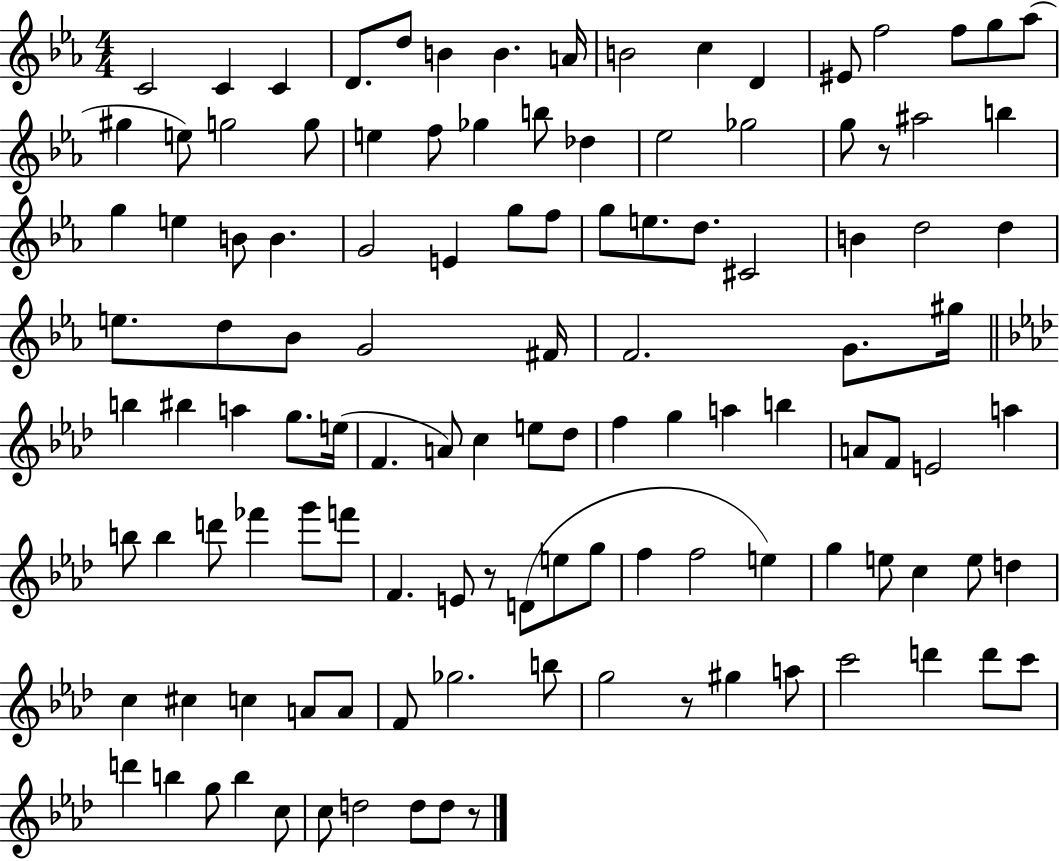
X:1
T:
M:4/4
L:1/8
K:Eb
C4 C2 C2 | D3/2 d =B2 =B3 =A/2 | =B4 c2 D2 | ^E f4 f g (a |
^g2 =e) =g4 =g | =e2 f _g2 =b _d2 | e4 _g4 | g z ^a4 =b2 |
g2 =e2 =B =B3 | G4 =E2 g f | g =e3/2 d3/2 ^C4 | =B2 d4 d2 |
=e3/2 d B G4 ^F/2 | F6 G3/2 ^g/2 ||
K:Fm
=b2 ^b2 =a2 g3/2 (=e/2 | F3 =A) c2 =e d | f2 g2 =a2 =b2 | =A F =E4 =a2 |
=b =b2 =d' _f'2 g' =f' | F3 =E z (=D =e g | f2 f4 =e2) | g2 =e c2 =e =d2 |
c2 ^c2 =c2 =A =A | F _g6 =b | g4 z ^g2 =a | c'4 =d'2 =d' c' |
=d'2 =b2 g =b2 c | c =d4 =d =d z |]